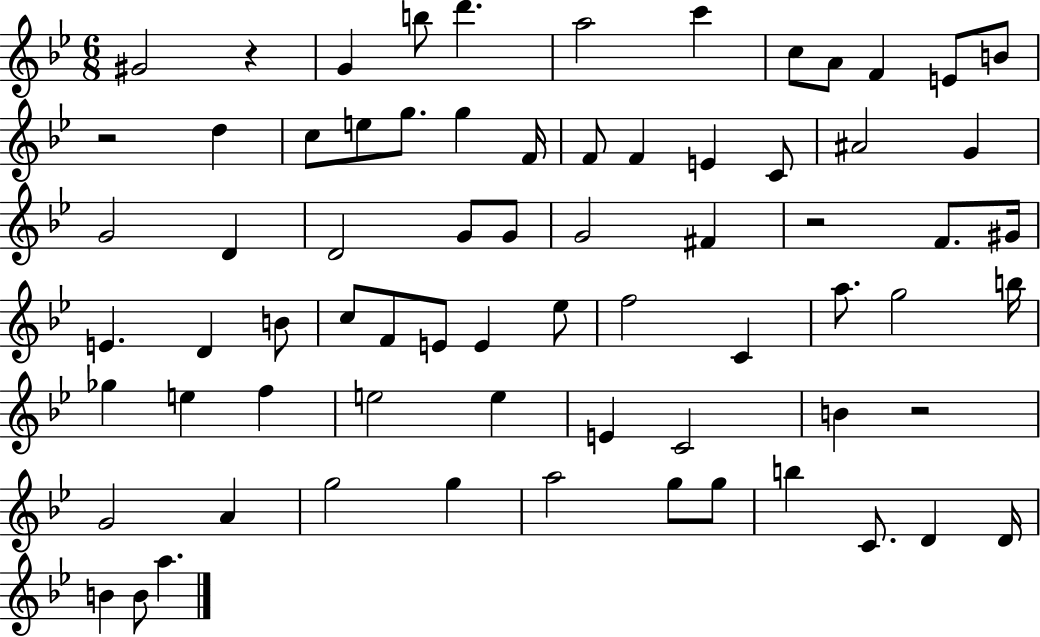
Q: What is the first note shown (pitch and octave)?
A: G#4